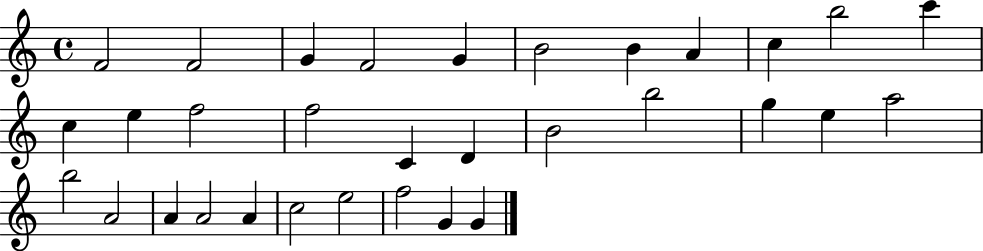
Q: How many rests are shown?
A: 0